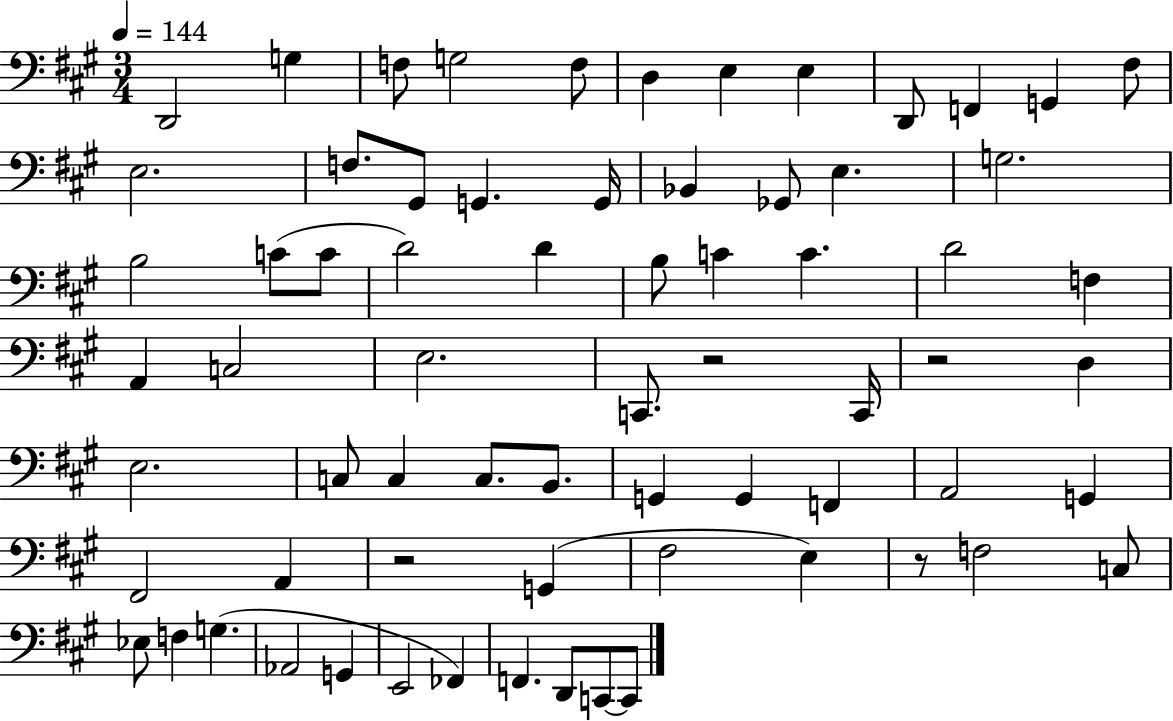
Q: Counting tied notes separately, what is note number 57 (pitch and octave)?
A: G3